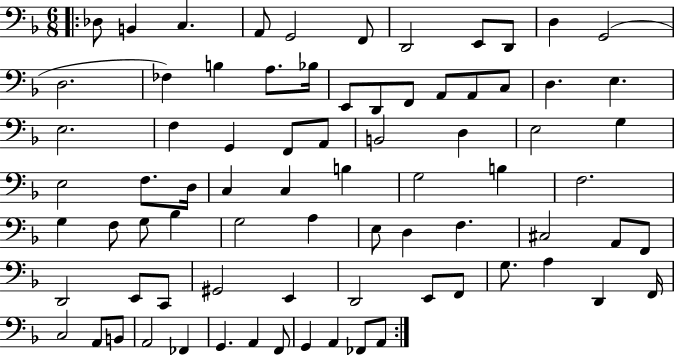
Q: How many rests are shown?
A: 0